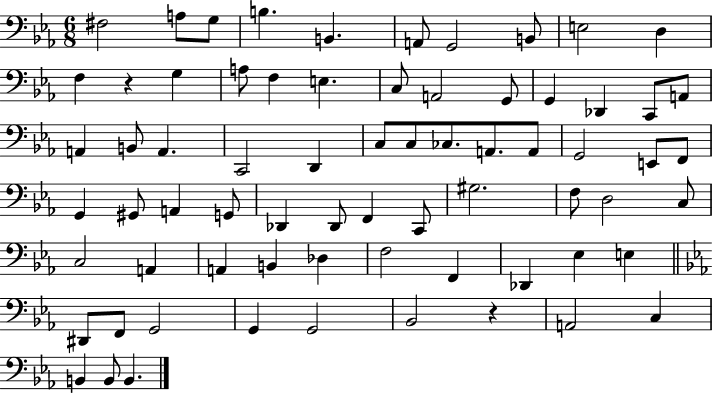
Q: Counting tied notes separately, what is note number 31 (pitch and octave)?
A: A2